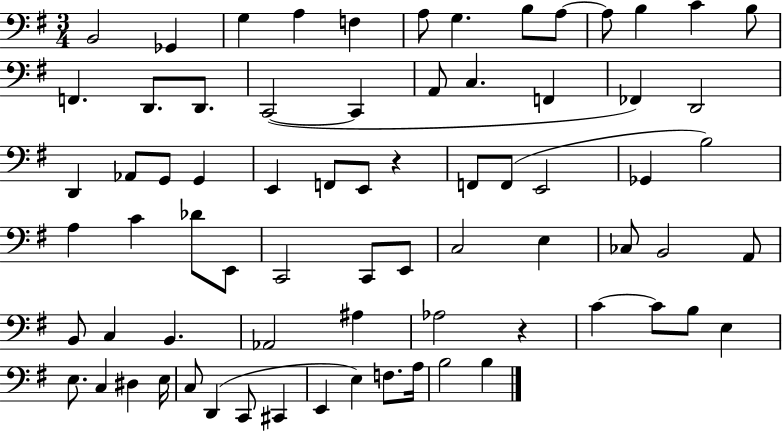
{
  \clef bass
  \numericTimeSignature
  \time 3/4
  \key g \major
  b,2 ges,4 | g4 a4 f4 | a8 g4. b8 a8~ | a8 b4 c'4 b8 | \break f,4. d,8. d,8. | c,2~( c,4 | a,8 c4. f,4 | fes,4) d,2 | \break d,4 aes,8 g,8 g,4 | e,4 f,8 e,8 r4 | f,8 f,8( e,2 | ges,4 b2) | \break a4 c'4 des'8 e,8 | c,2 c,8 e,8 | c2 e4 | ces8 b,2 a,8 | \break b,8 c4 b,4. | aes,2 ais4 | aes2 r4 | c'4~ c'8 b8 e4 | \break e8. c4 dis4 e16 | c8 d,4( c,8 cis,4 | e,4 e4) f8. a16 | b2 b4 | \break \bar "|."
}